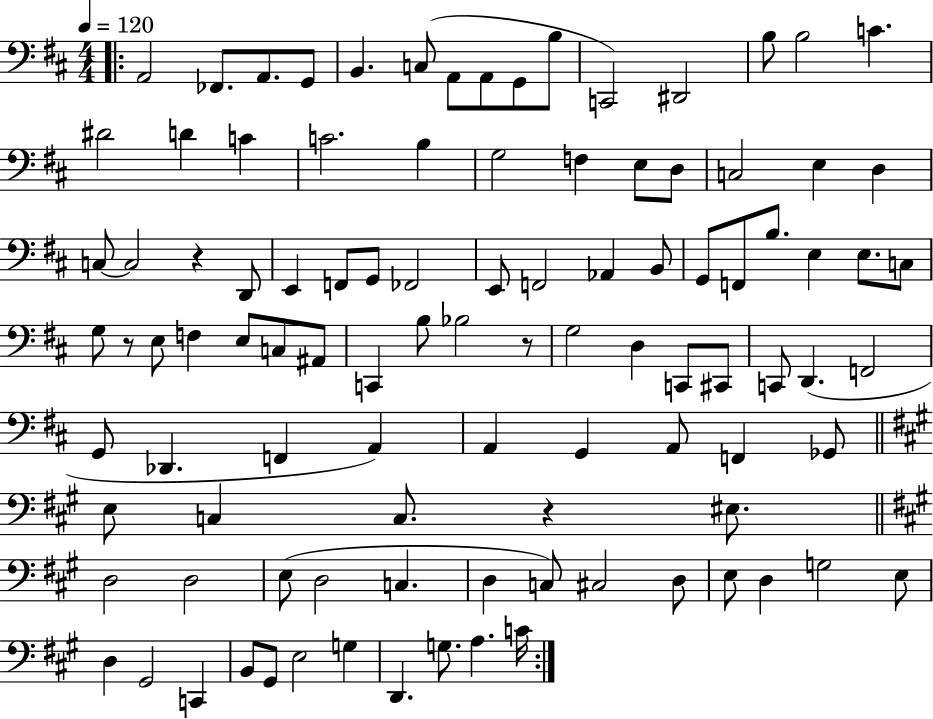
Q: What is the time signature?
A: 4/4